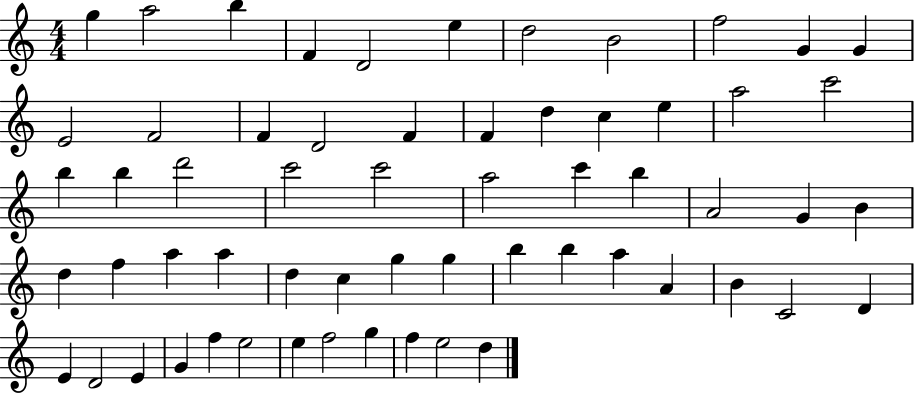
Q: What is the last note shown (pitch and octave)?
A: D5